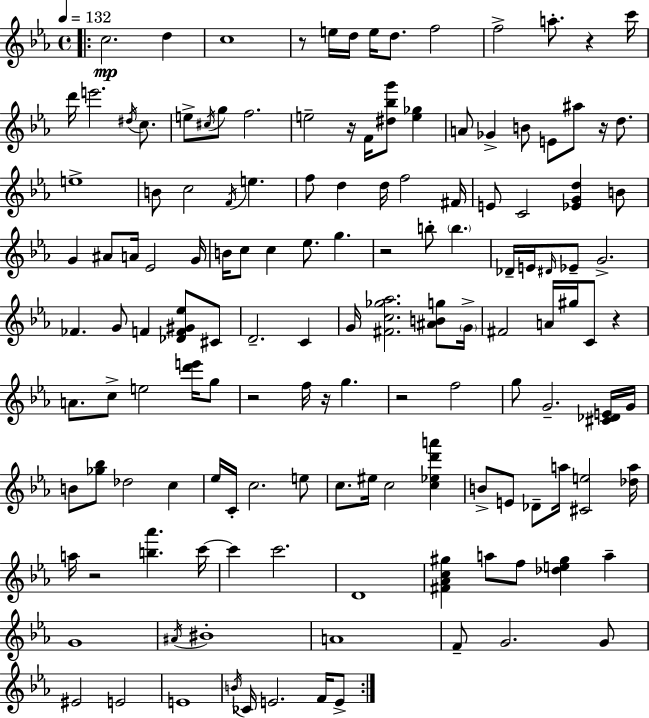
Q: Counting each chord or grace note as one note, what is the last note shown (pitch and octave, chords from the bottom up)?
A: E4